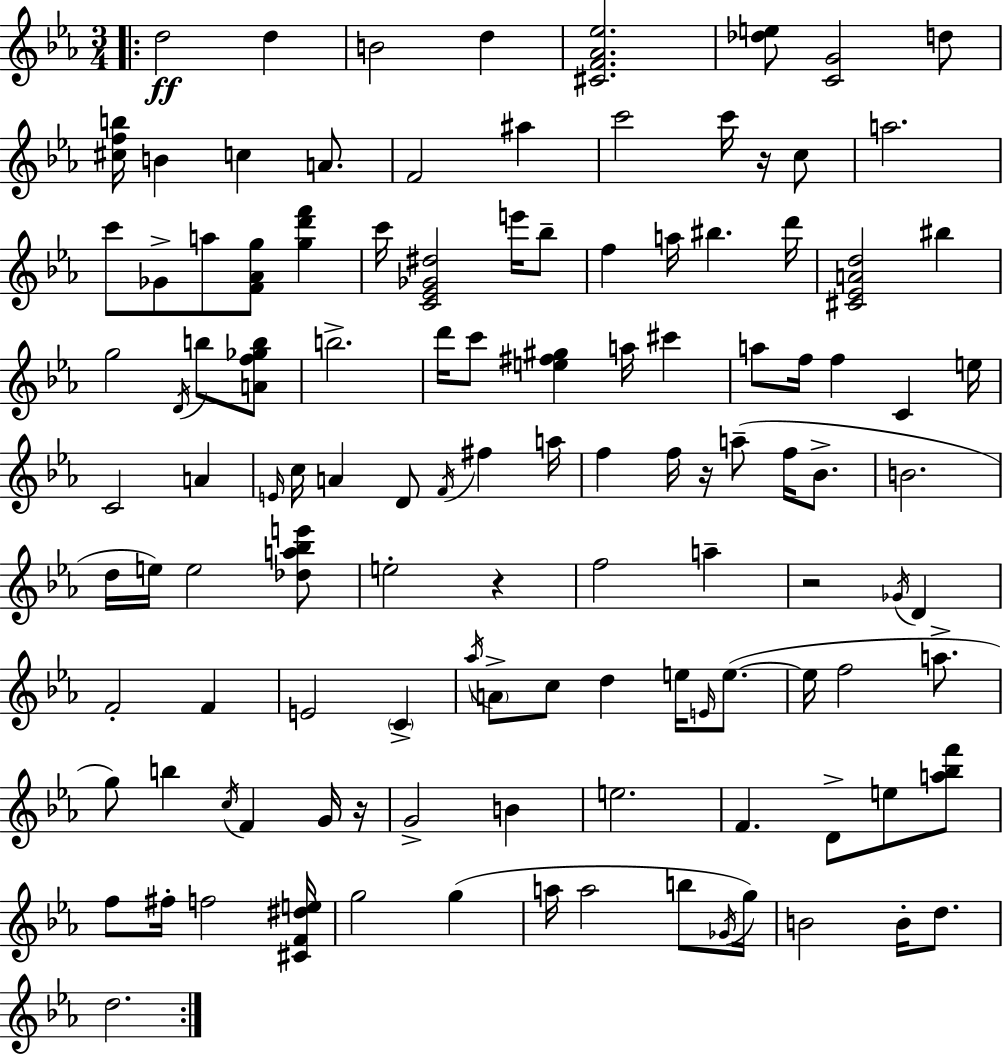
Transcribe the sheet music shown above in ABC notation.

X:1
T:
M:3/4
L:1/8
K:Eb
|: !ff!d4 d2 | =B4 d2 | [^CFAe]6 | [_d=e] [CG]4 =d |
[^cf=b]/2 =B2 =c2 =A3/2 | F4 ^a2 | c'4 c'/2 z/2 c | =a6 |
c' !accent!_G =a [F_A=g] [=gd'f']2 | c'/2 [CE_G^d]4 =e'/2 !tenuto!b | f2 =a/2 ^b3 d'/2 | [^CE=Ad]4 ^b2 |
g4 {/D/2} =b [=Af_g=b] | !accent!=b6 | d'/2 c' [=e^f^g]2 =a/2 ^c'2 | =a f/2 f2 C2 =e/2 |
C4 =A2 | {=E/2} c/2 =A2 D {/F/2} ^f2 =a/2 | f2 f/2 z/2 (!tenuto!=a f/2 !accent!B3/2 | =B6 |
d/2 =e/2) =e4 [_d=ab=e'] | .=e4 z2 | f4 !tenuto!=a2 | z4 {/_G/2} D2 |
.F4 F2 | =E4 !accent!C2 | {/a/2} !accent!=A c d2 =e/2 {=E/2} (=e3/2- | =e/2 f4 !accent!=a3/2 |
g) =b2 {/c/2} F2 G/2 z/2 | !accent!G4 =B2 | =e6 | F3 !accent!D =e [=abf'] |
f .^f/2 =f4 [^C=F^d=e]/2 | g4 (g2 | =a/2 =a4 =b {/_G/2} =g/2) | =B4 .=B/2 d3/2 |
d6 :|